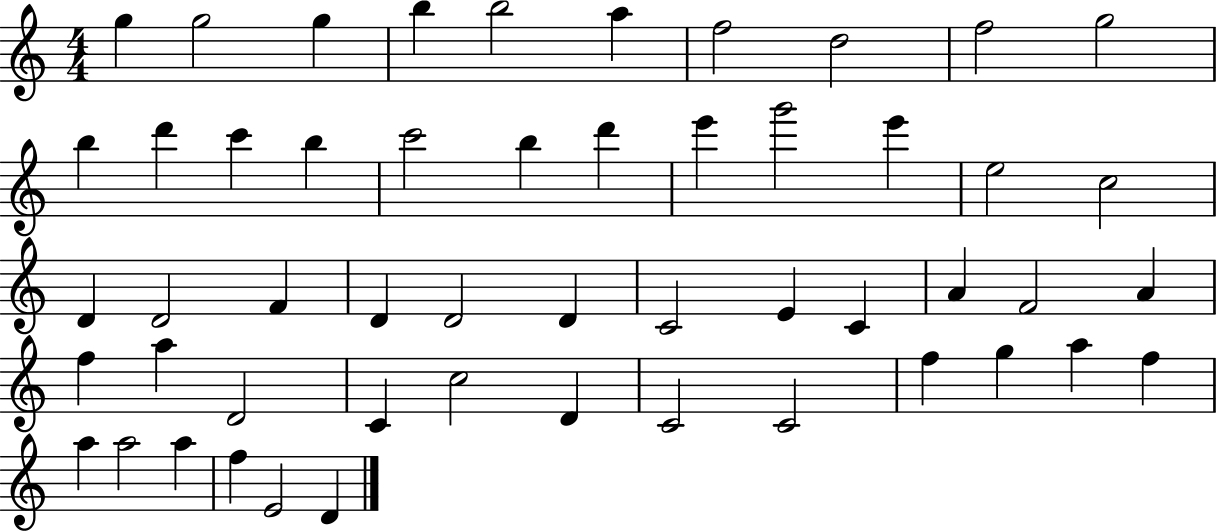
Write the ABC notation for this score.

X:1
T:
M:4/4
L:1/8
K:C
g2 g4 g2 | b2 b4 a2 | f4 d4 | f4 g4 |
b2 d'2 c'2 b2 | c'4 b2 d'2 | e'2 g'4 e'2 | e4 c4 |
D2 D4 F2 | D2 D4 D2 | C4 E2 C2 | A2 F4 A2 |
f2 a2 D4 | C2 c4 D2 | C4 C4 | f2 g2 a2 f2 |
a2 a4 a2 | f2 E4 D2 |]